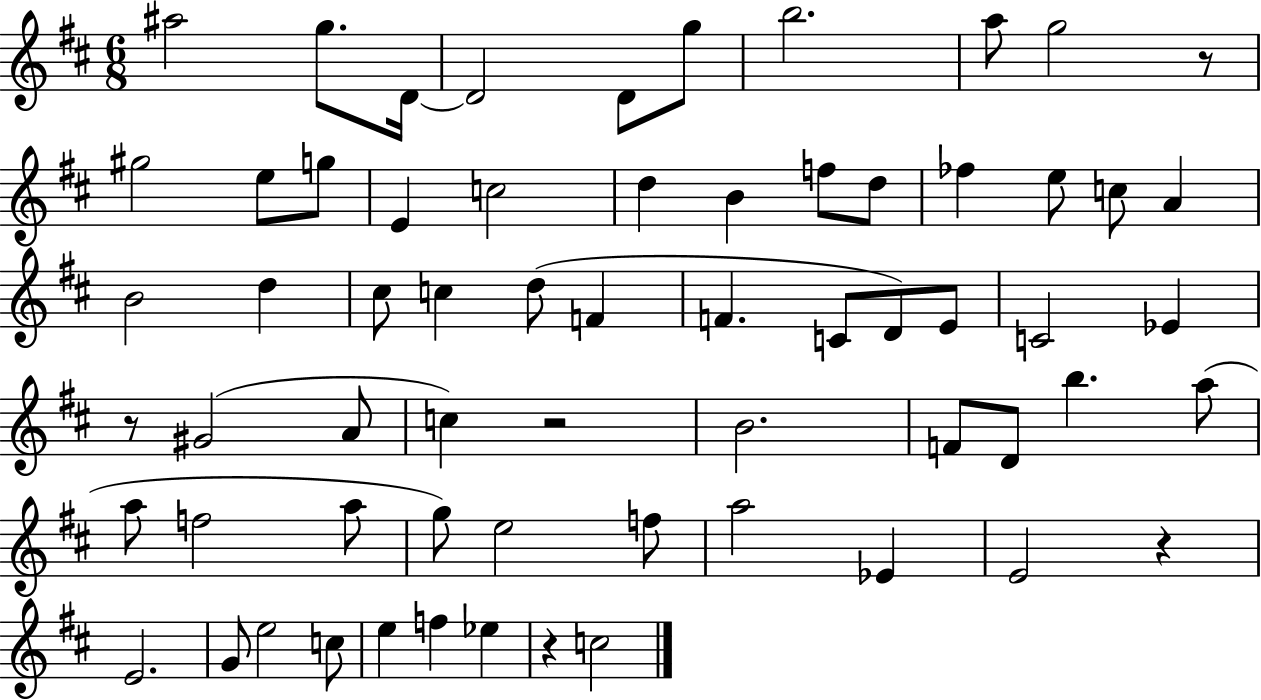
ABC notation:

X:1
T:
M:6/8
L:1/8
K:D
^a4 g3/2 D/2- | D4 D g | b6 | a g4 z |
^g4 e =g | E2 =c4 | d2 B2 =f d | _f2 e =c A2 |
B4 d2 | c =c2 (d =F2 | =F3 =C D) E | =C4 _E2 |
z (^G4 A | =c2) z4 | B6 | =F D b3 (a |
a =f4 a | g) e4 =f | a4 _E2 | E4 z2 |
E6 | G e4 =c | e2 =f2 _e2 | z2 =c4 |]